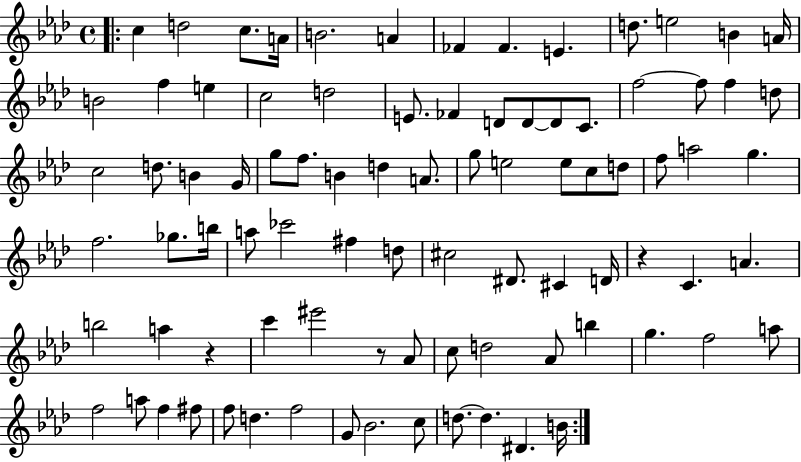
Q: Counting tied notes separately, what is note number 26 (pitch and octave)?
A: F5